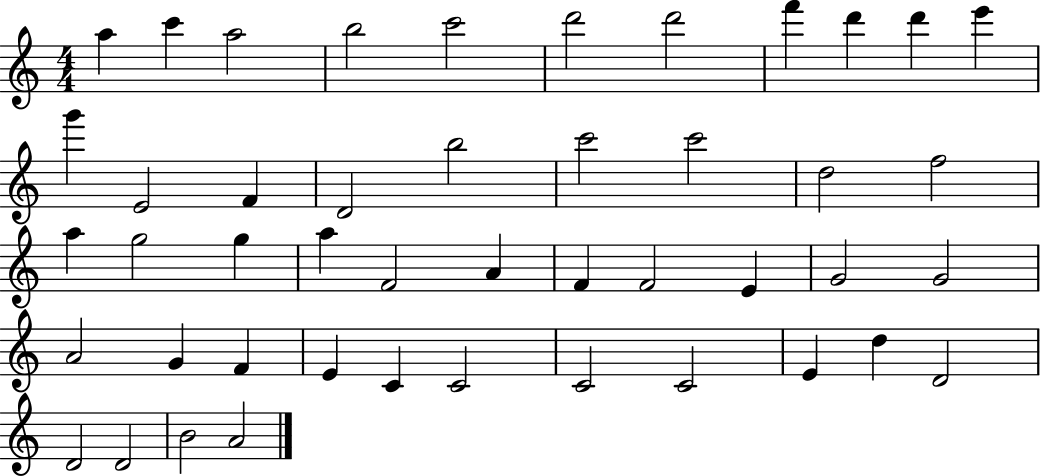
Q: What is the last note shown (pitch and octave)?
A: A4